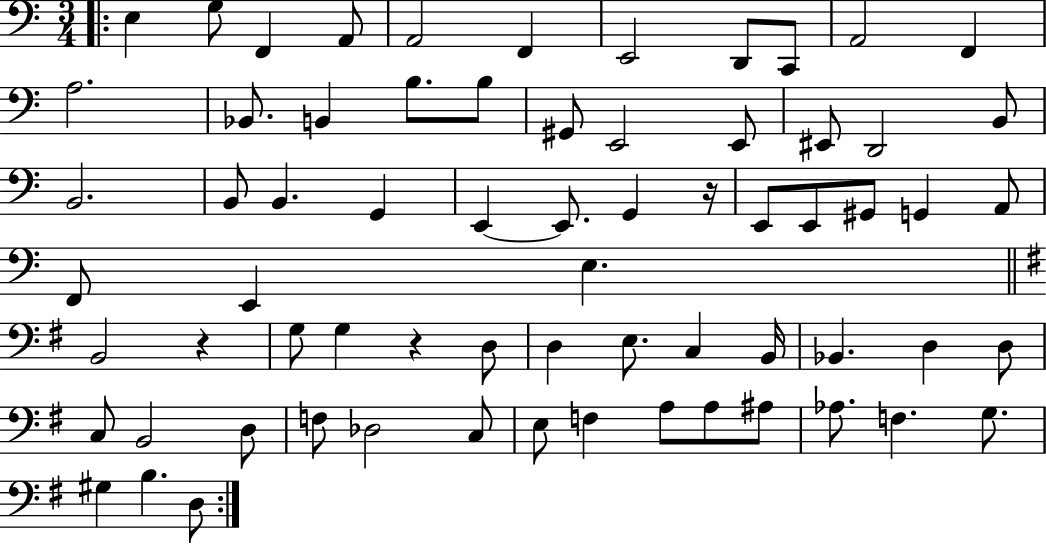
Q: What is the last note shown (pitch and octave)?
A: D3